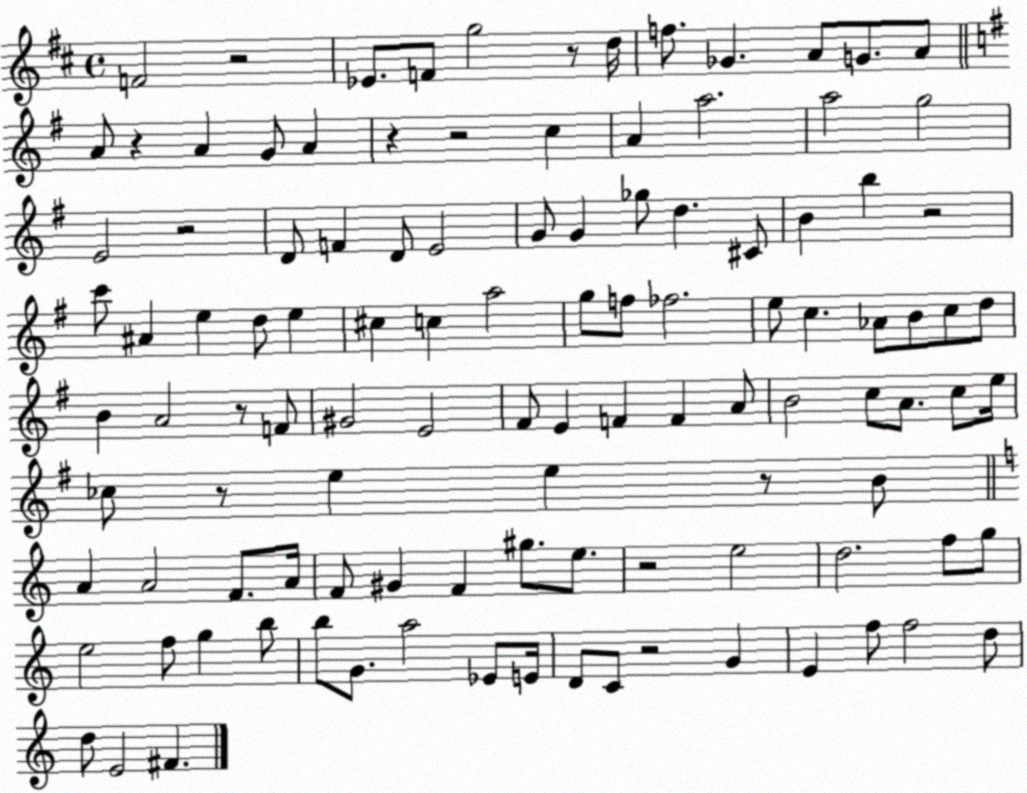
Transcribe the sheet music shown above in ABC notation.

X:1
T:
M:C
L:1/8
K:D
=F4 z4 | _E3/2 =F g4 z d/2 | =f3/2 _G3 A =G3/2 A ||
K:Em
A z2 A2 G A2 | z2 z4 c2 | A2 a6 | a4 g4 |
E4 z4 | D =F2 D E4 | G G2 _g d3 ^C | B2 b2 z4 |
c' ^A2 e2 d e2 | ^c2 =c2 a4 | g =f _f6 | e c3 _A B c d |
B2 A4 z =F | ^G4 E4 | F E2 =F2 =F2 A | B4 c A3/2 c e/2 |
_c z e2 e2 z B ||
K:Am
A2 A4 F3/2 A/2 | F ^G2 F2 ^g3/2 e3/2 | z4 e4 | d6 f g |
e4 f g2 b | b G3/2 a4 _E =E/2 | D C z4 G2 | E2 f f4 d |
d E4 ^F3 |]